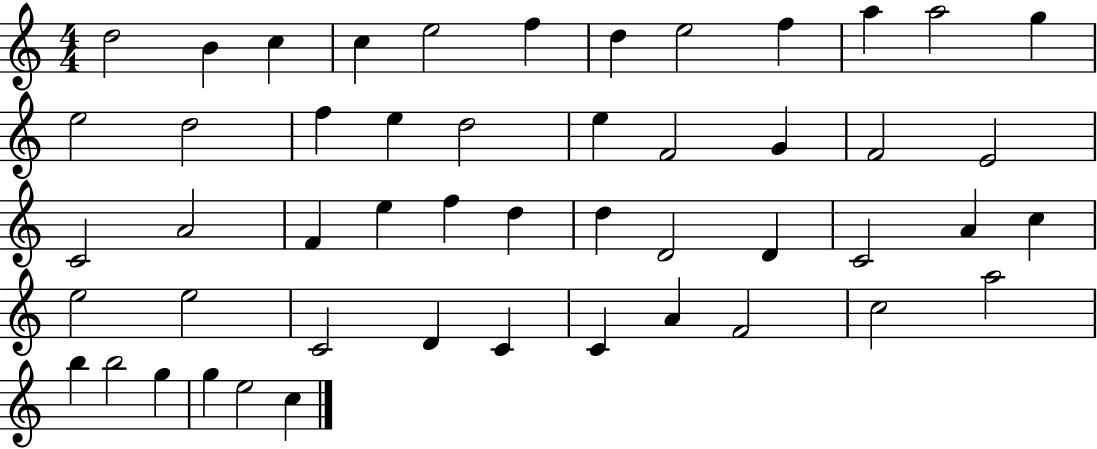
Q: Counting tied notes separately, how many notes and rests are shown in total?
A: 50